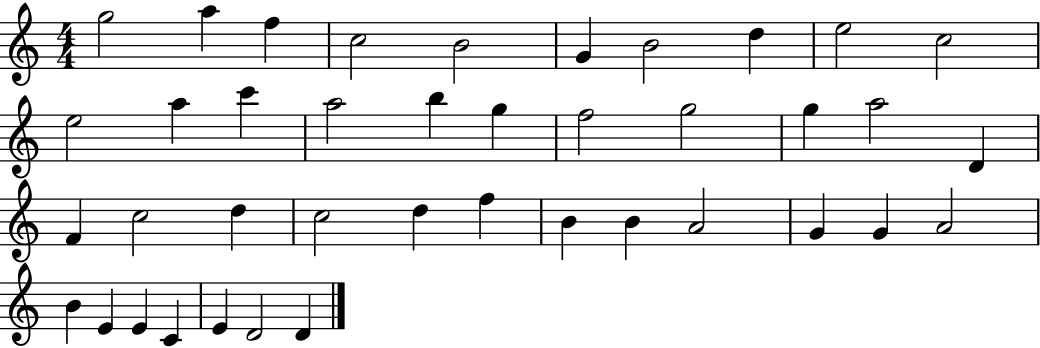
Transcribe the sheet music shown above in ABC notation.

X:1
T:
M:4/4
L:1/8
K:C
g4 a2 f2 | c4 B4 | G2 B4 d2 | e4 c4 |
e4 a2 c'2 | a4 b2 g2 | f4 g4 | g2 a4 D2 |
F2 c4 d2 | c4 d2 f2 | B2 B2 A4 | G2 G2 A4 |
B2 E2 E2 C2 | E2 D4 D2 |]